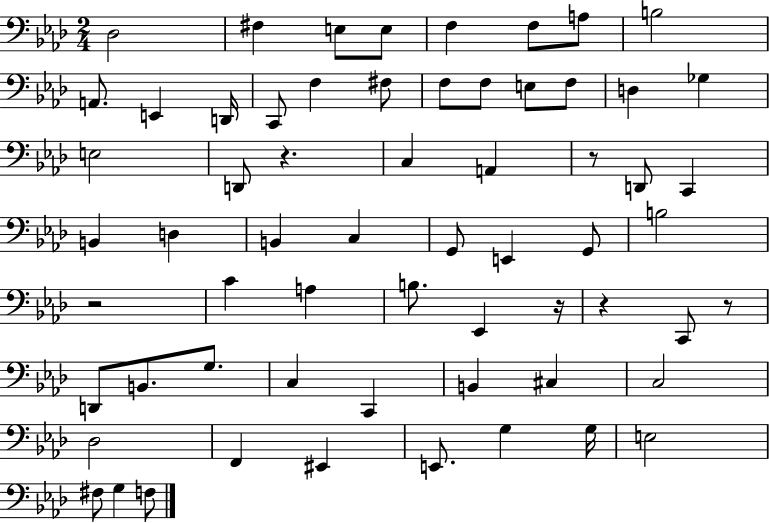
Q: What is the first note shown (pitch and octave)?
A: Db3